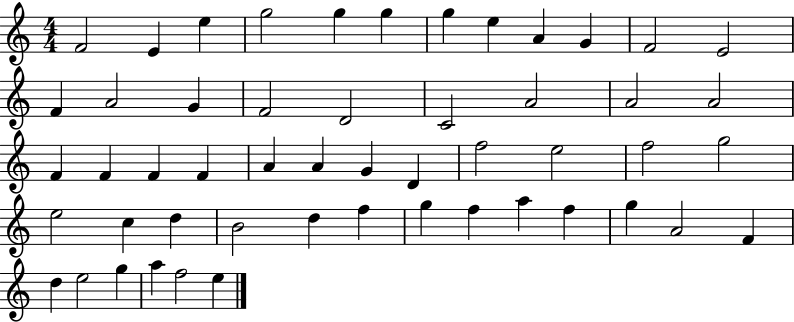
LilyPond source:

{
  \clef treble
  \numericTimeSignature
  \time 4/4
  \key c \major
  f'2 e'4 e''4 | g''2 g''4 g''4 | g''4 e''4 a'4 g'4 | f'2 e'2 | \break f'4 a'2 g'4 | f'2 d'2 | c'2 a'2 | a'2 a'2 | \break f'4 f'4 f'4 f'4 | a'4 a'4 g'4 d'4 | f''2 e''2 | f''2 g''2 | \break e''2 c''4 d''4 | b'2 d''4 f''4 | g''4 f''4 a''4 f''4 | g''4 a'2 f'4 | \break d''4 e''2 g''4 | a''4 f''2 e''4 | \bar "|."
}